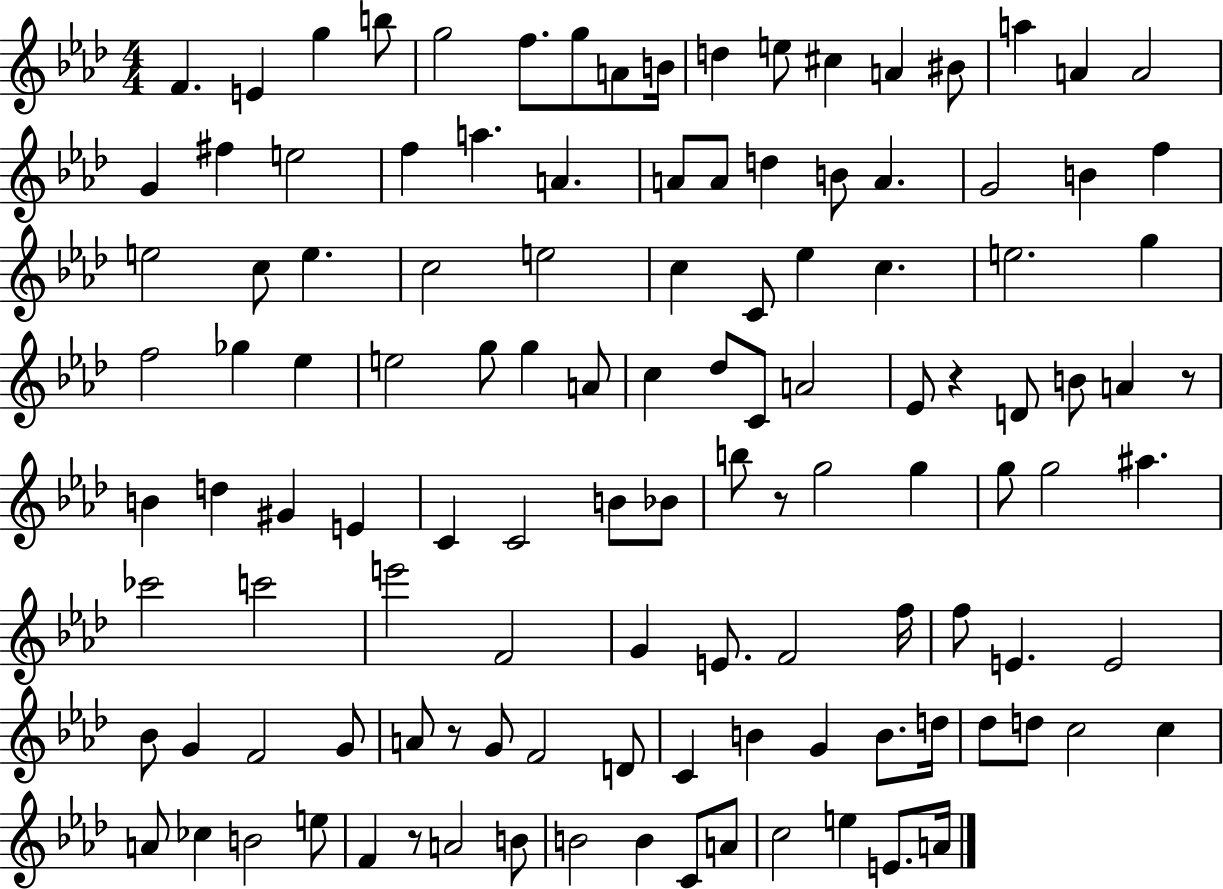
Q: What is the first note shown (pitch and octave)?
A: F4